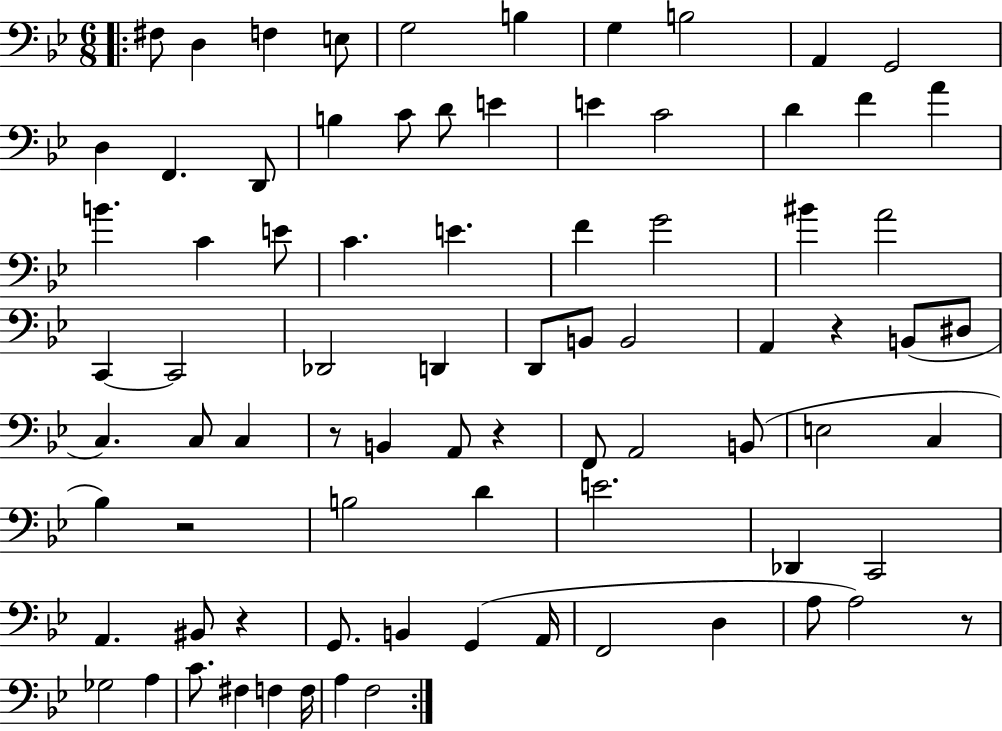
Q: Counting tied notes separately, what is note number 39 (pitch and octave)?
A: A2